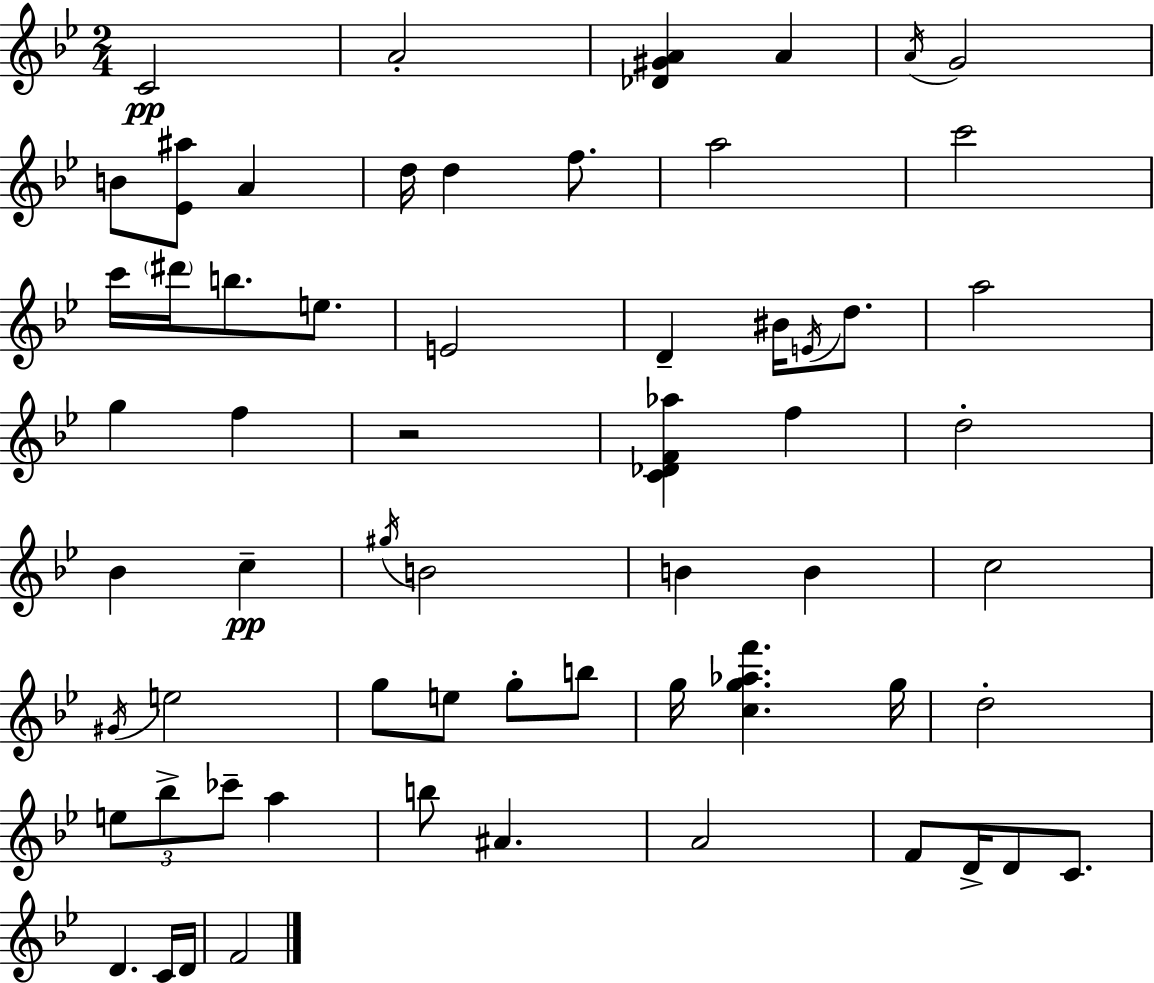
C4/h A4/h [Db4,G#4,A4]/q A4/q {A4/s} G4/h B4/e [Eb4,A#5]/e A4/q D5/s D5/q F5/e. A5/h C6/h C6/s D#6/s B5/e. E5/e. E4/h D4/q B#4/s {E4/s} D5/e. A5/h G5/q F5/q R/h [C4,Db4,F4,Ab5]/q F5/q D5/h Bb4/q C5/q {G#5/s} B4/h B4/q B4/q C5/h {G#4/s} E5/h G5/e E5/e G5/e B5/e G5/s [C5,G5,Ab5,F6]/q. G5/s D5/h 3(E5/e Bb5/e Cb6/e) A5/q B5/e A#4/q. A4/h F4/e D4/s D4/e C4/e. D4/q. C4/s D4/s F4/h